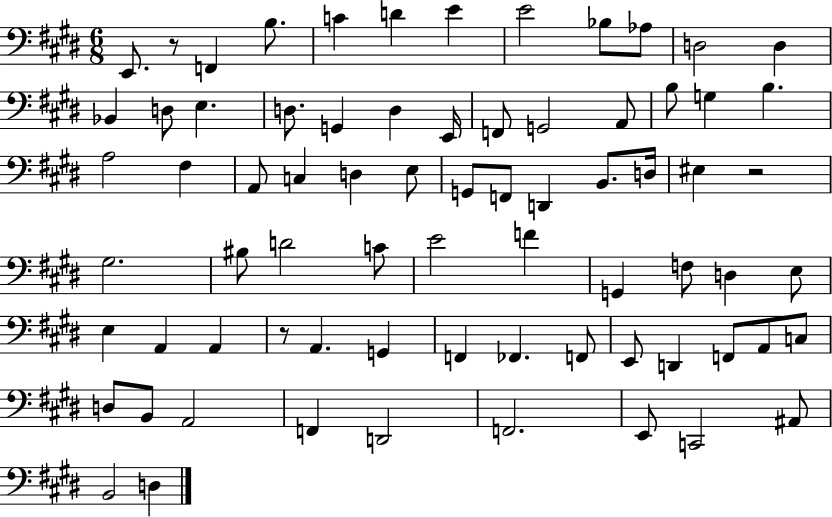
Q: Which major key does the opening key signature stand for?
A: E major